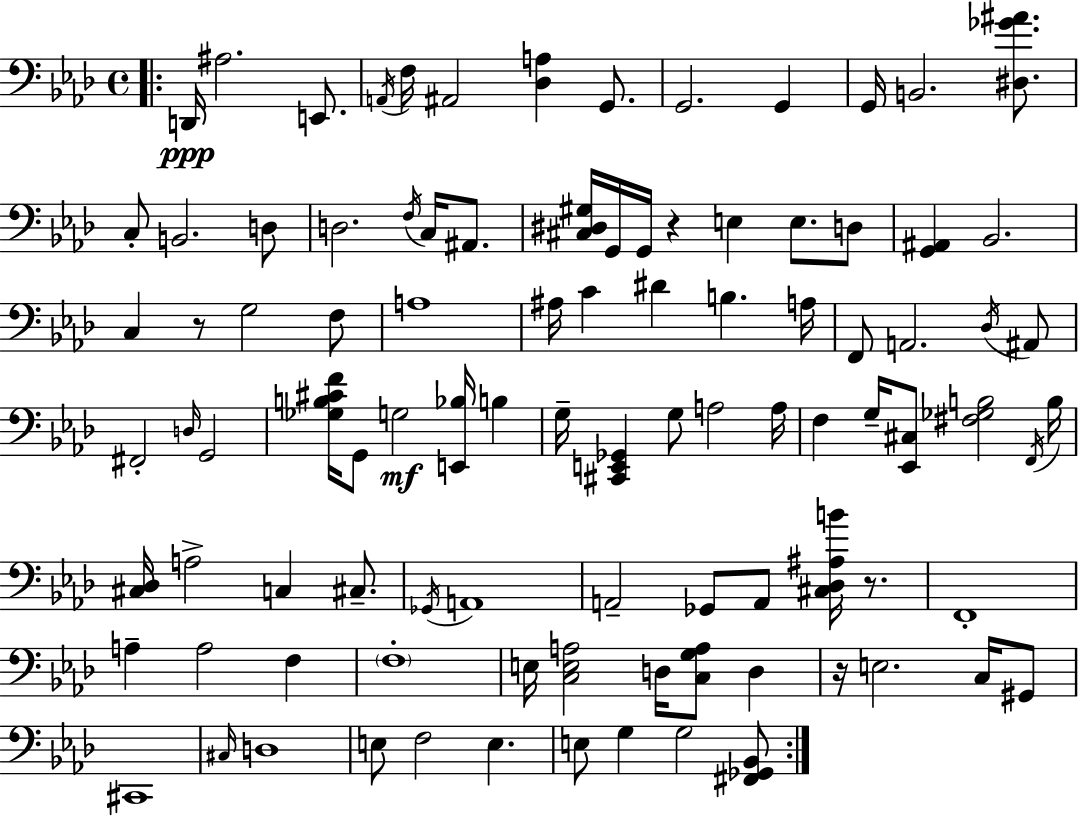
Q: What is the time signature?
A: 4/4